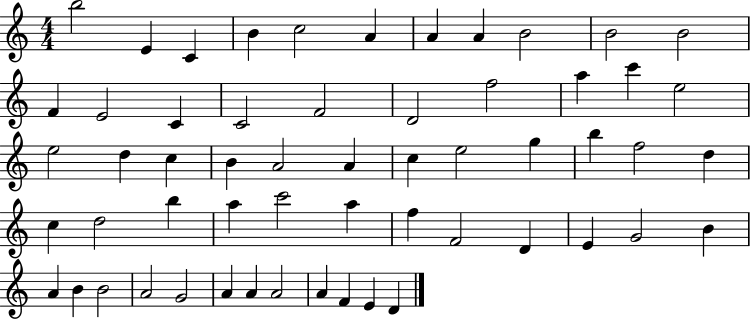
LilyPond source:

{
  \clef treble
  \numericTimeSignature
  \time 4/4
  \key c \major
  b''2 e'4 c'4 | b'4 c''2 a'4 | a'4 a'4 b'2 | b'2 b'2 | \break f'4 e'2 c'4 | c'2 f'2 | d'2 f''2 | a''4 c'''4 e''2 | \break e''2 d''4 c''4 | b'4 a'2 a'4 | c''4 e''2 g''4 | b''4 f''2 d''4 | \break c''4 d''2 b''4 | a''4 c'''2 a''4 | f''4 f'2 d'4 | e'4 g'2 b'4 | \break a'4 b'4 b'2 | a'2 g'2 | a'4 a'4 a'2 | a'4 f'4 e'4 d'4 | \break \bar "|."
}